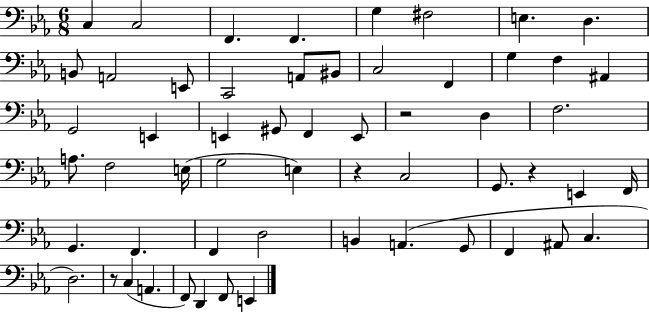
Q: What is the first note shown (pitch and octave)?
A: C3